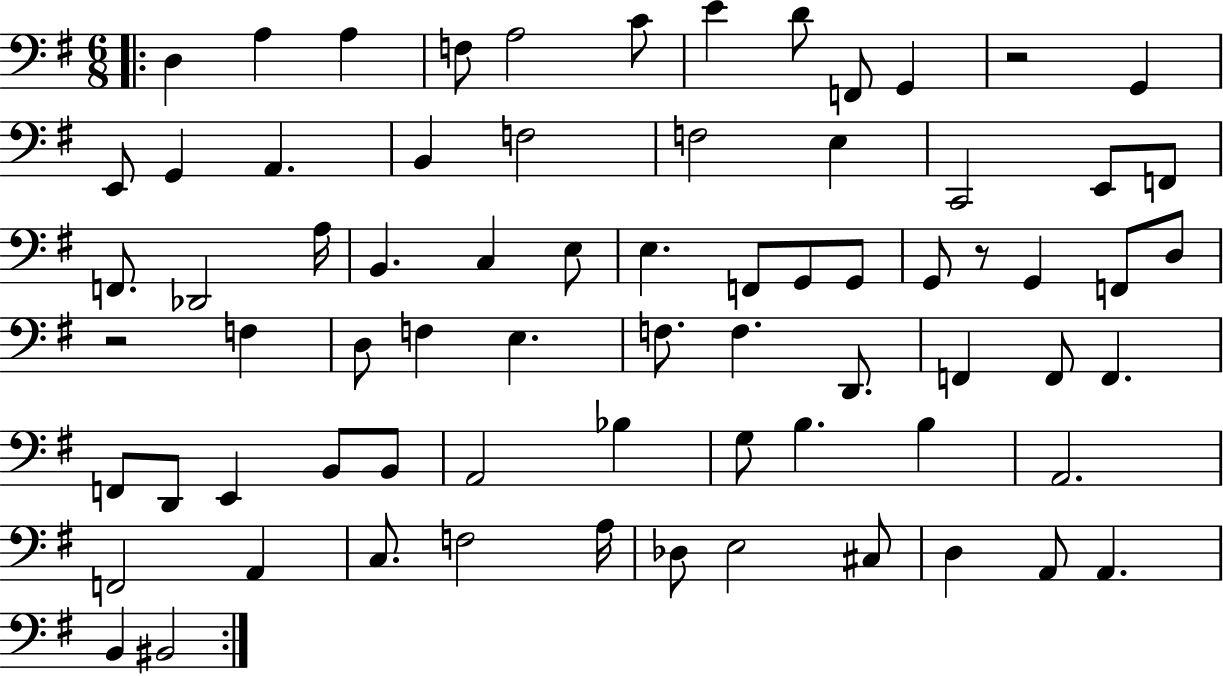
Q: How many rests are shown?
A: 3